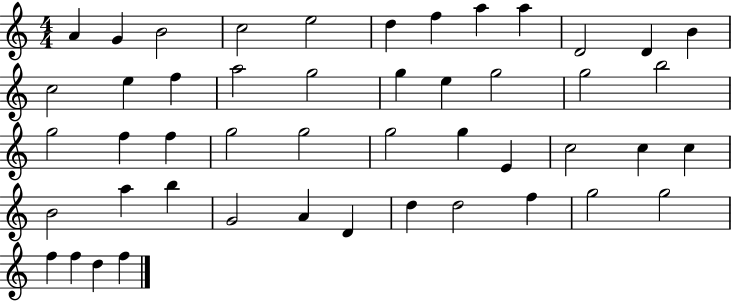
{
  \clef treble
  \numericTimeSignature
  \time 4/4
  \key c \major
  a'4 g'4 b'2 | c''2 e''2 | d''4 f''4 a''4 a''4 | d'2 d'4 b'4 | \break c''2 e''4 f''4 | a''2 g''2 | g''4 e''4 g''2 | g''2 b''2 | \break g''2 f''4 f''4 | g''2 g''2 | g''2 g''4 e'4 | c''2 c''4 c''4 | \break b'2 a''4 b''4 | g'2 a'4 d'4 | d''4 d''2 f''4 | g''2 g''2 | \break f''4 f''4 d''4 f''4 | \bar "|."
}